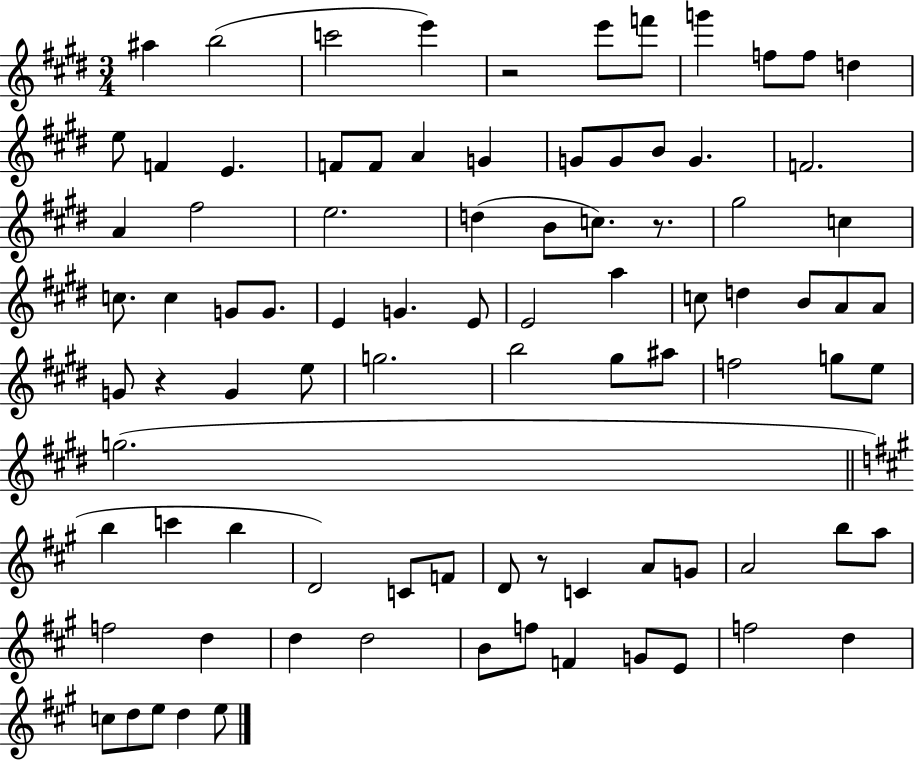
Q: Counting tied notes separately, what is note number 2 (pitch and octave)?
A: B5